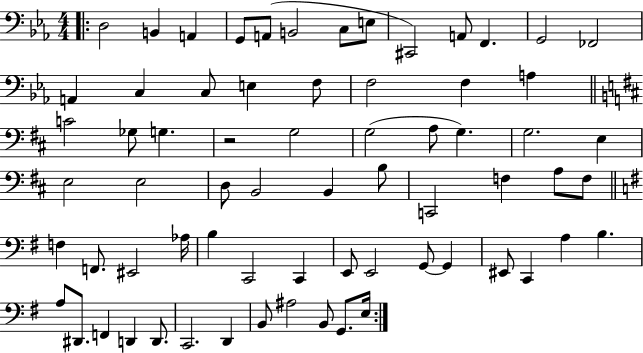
X:1
T:
M:4/4
L:1/8
K:Eb clef=bass
|: D,4 =B,,2 =A,,2 | G,, (=A,, =B,,4 C, =E, | ^C,,4) =A,, F,,3 | G,,4 _F,,4 |
=A,,2 C,2 C, =E,2 F, | F,4 F,2 =A,2 ||
K:Bm clef=bass
=C4 _G, =G,3 | z4 G,4 | (G,4 A, G,3) | G,6 E,2 |
E,4 E,4 | D, B,,4 B,,2 B, | =C,,4 =F,2 A, =F, ||
K:G clef=bass
=F,2 =F,,3/2 ^E,,4 _A,/2 | B,2 C,,4 C,,2 | E,, E,,4 G,,- G,,2 | ^E,, C,,2 A,2 B,3 |
A, ^D,,3/2 =F,,2 =D,,2 =D,,3/2 | C,,6 D,,2 | B,, ^A,4 B,, G,,3/2 E,/2 :|